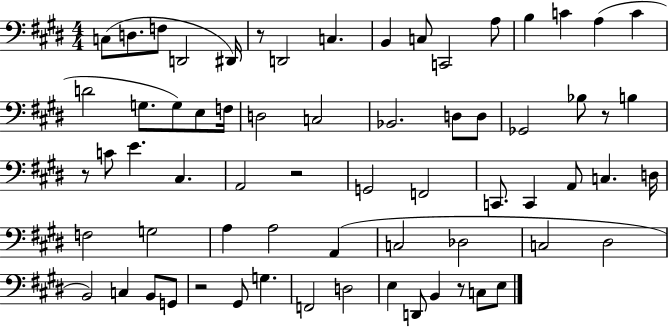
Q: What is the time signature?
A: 4/4